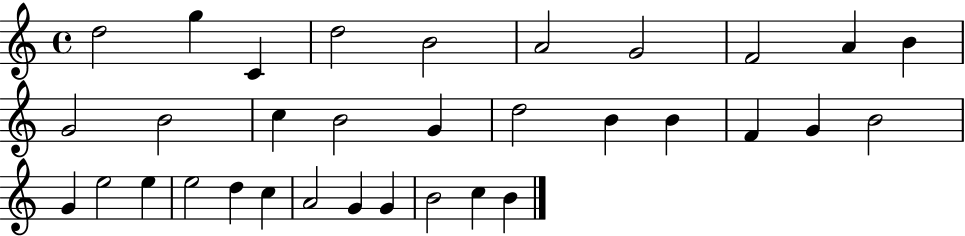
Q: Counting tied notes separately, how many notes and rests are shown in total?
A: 33